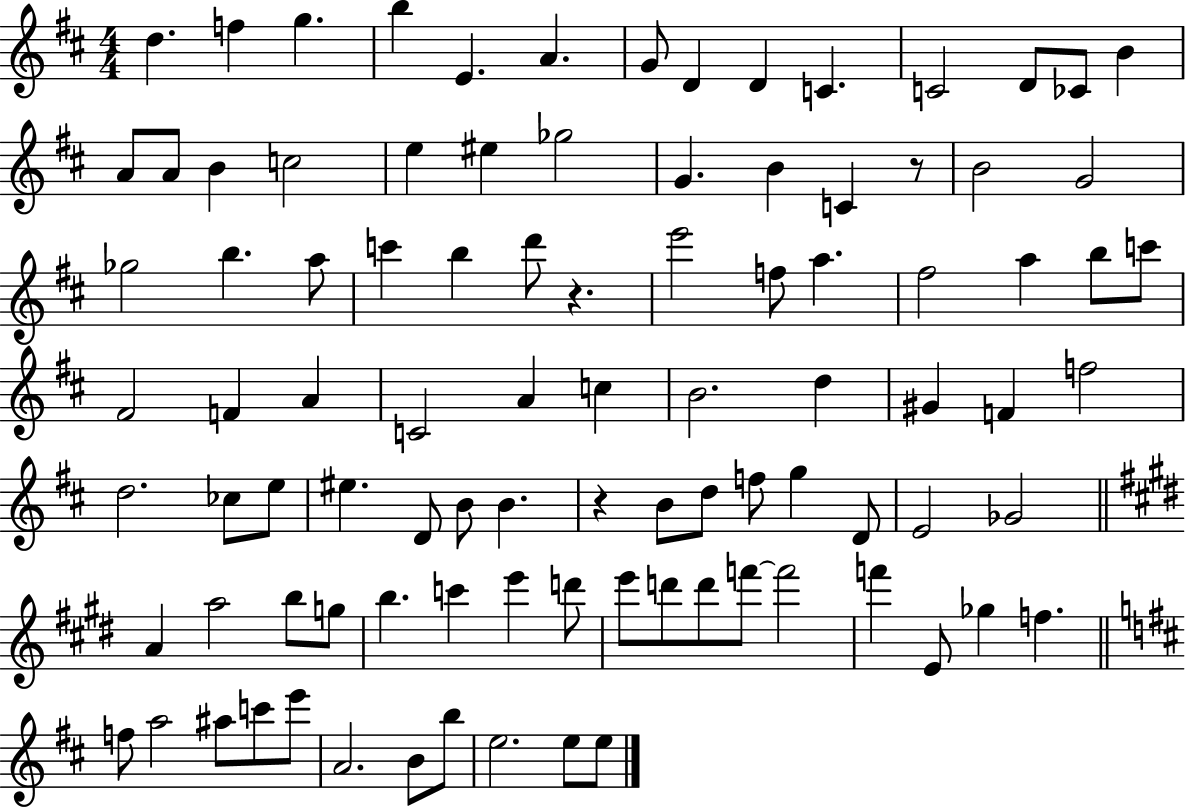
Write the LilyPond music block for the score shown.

{
  \clef treble
  \numericTimeSignature
  \time 4/4
  \key d \major
  d''4. f''4 g''4. | b''4 e'4. a'4. | g'8 d'4 d'4 c'4. | c'2 d'8 ces'8 b'4 | \break a'8 a'8 b'4 c''2 | e''4 eis''4 ges''2 | g'4. b'4 c'4 r8 | b'2 g'2 | \break ges''2 b''4. a''8 | c'''4 b''4 d'''8 r4. | e'''2 f''8 a''4. | fis''2 a''4 b''8 c'''8 | \break fis'2 f'4 a'4 | c'2 a'4 c''4 | b'2. d''4 | gis'4 f'4 f''2 | \break d''2. ces''8 e''8 | eis''4. d'8 b'8 b'4. | r4 b'8 d''8 f''8 g''4 d'8 | e'2 ges'2 | \break \bar "||" \break \key e \major a'4 a''2 b''8 g''8 | b''4. c'''4 e'''4 d'''8 | e'''8 d'''8 d'''8 f'''8~ f'''2 | f'''4 e'8 ges''4 f''4. | \break \bar "||" \break \key b \minor f''8 a''2 ais''8 c'''8 e'''8 | a'2. b'8 b''8 | e''2. e''8 e''8 | \bar "|."
}